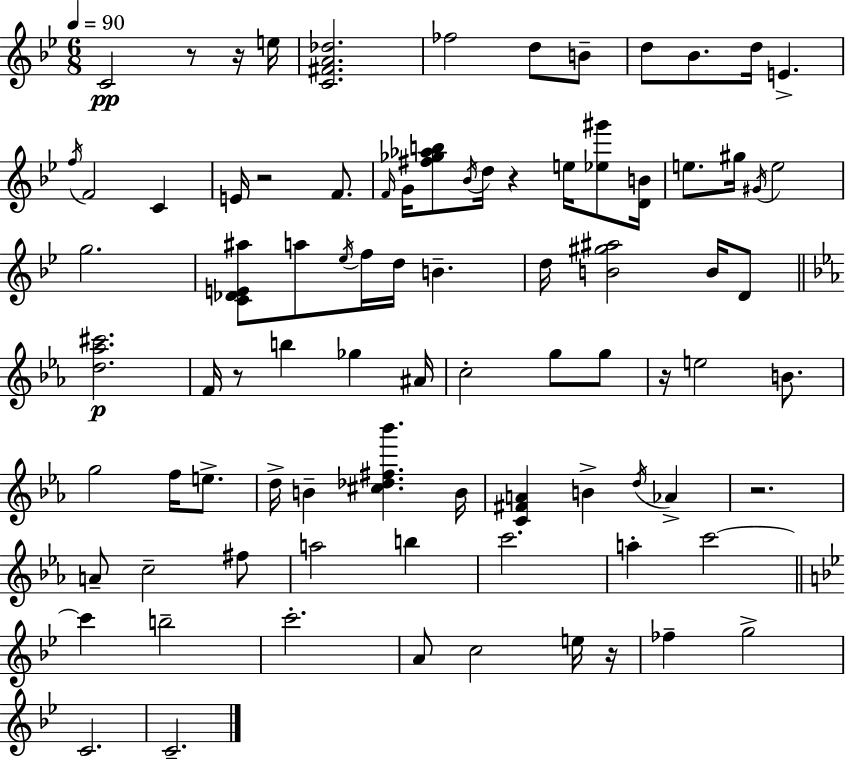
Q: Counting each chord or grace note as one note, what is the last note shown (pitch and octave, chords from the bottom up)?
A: C4